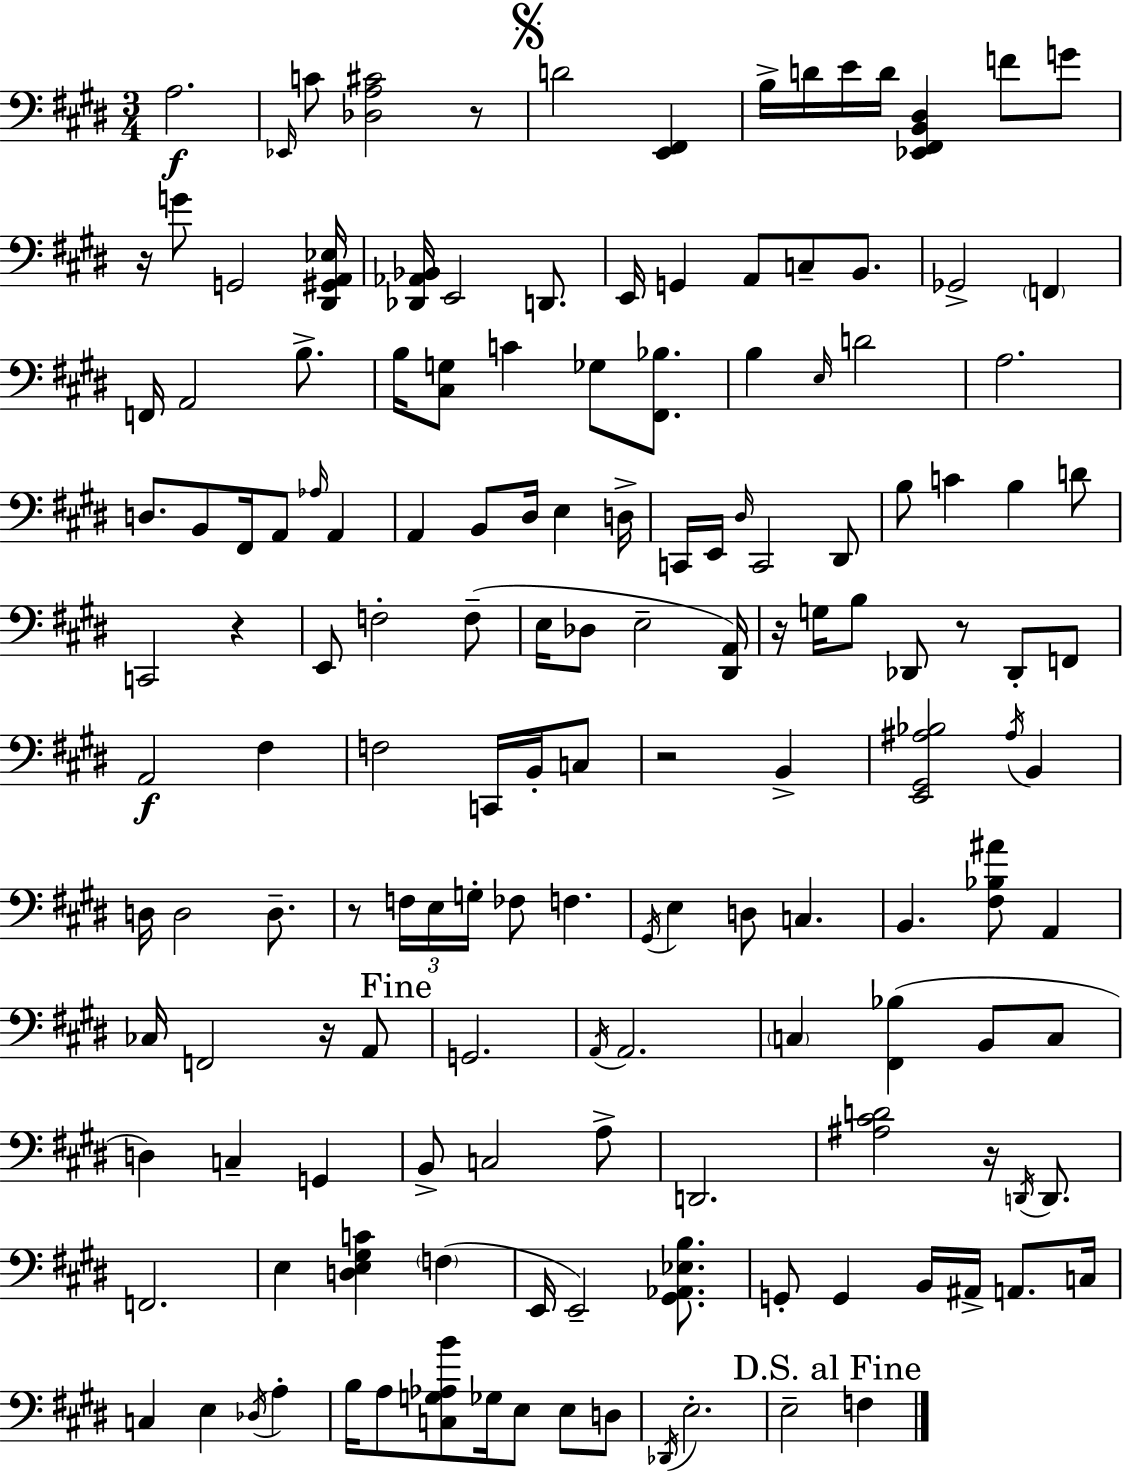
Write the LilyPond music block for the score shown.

{
  \clef bass
  \numericTimeSignature
  \time 3/4
  \key e \major
  a2.\f | \grace { ees,16 } c'8 <des a cis'>2 r8 | \mark \markup { \musicglyph "scripts.segno" } d'2 <e, fis,>4 | b16-> d'16 e'16 d'16 <ees, fis, b, dis>4 f'8 g'8 | \break r16 g'8 g,2 <dis, gis, a, ees>16 | <des, aes, bes,>16 e,2 d,8. | e,16 g,4 a,8 c8-- b,8. | ges,2-> \parenthesize f,4 | \break f,16 a,2 b8.-> | b16 <cis g>8 c'4 ges8 <fis, bes>8. | b4 \grace { e16 } d'2 | a2. | \break d8. b,8 fis,16 a,8 \grace { aes16 } a,4 | a,4 b,8 dis16 e4 d16-> | c,16 e,16 \grace { dis16 } c,2 dis,8 | b8 c'4 b4 d'8 | \break c,2 r4 | e,8 f2-. f8--( | e16 des8 e2-- <dis, a,>16) | r16 g16 b8 des,8 r8 des,8-. f,8 | \break a,2\f fis4 | f2 c,16 b,16-. c8 | r2 b,4-> | <e, gis, ais bes>2 \acciaccatura { ais16 } b,4 | \break d16 d2 d8.-- | r8 \tuplet 3/2 { f16 e16 g16-. } fes8 f4. | \acciaccatura { gis,16 } e4 d8 c4. | b,4. <fis bes ais'>8 a,4 | \break ces16 f,2 r16 a,8 | \once \override Score.RehearsalMark.break-visibility = #begin-of-line-invisible \once \override Score.RehearsalMark.self-alignment-X = #RIGHT \mark "Fine" g,2. | \acciaccatura { a,16 } a,2. | \parenthesize c4 <fis, bes>4( b,8 c8 | \break d4) c4-- g,4 | b,8-> c2 a8-> | d,2. | <ais cis' d'>2 r16 \acciaccatura { d,16 } d,8. | \break f,2. | e4 <d e gis c'>4 \parenthesize f4( | e,16 e,2--) <gis, aes, ees b>8. | g,8-. g,4 b,16 ais,16-> a,8. c16 | \break c4 e4 \acciaccatura { des16 } a4-. | b16 a8 <c g aes b'>8 ges16 e8 e8 d8 | \acciaccatura { des,16 } e2.-. | e2-- f4 | \break \once \override Score.RehearsalMark.break-visibility = #begin-of-line-invisible \once \override Score.RehearsalMark.self-alignment-X = #RIGHT \mark "D.S. al Fine" \bar "|."
}